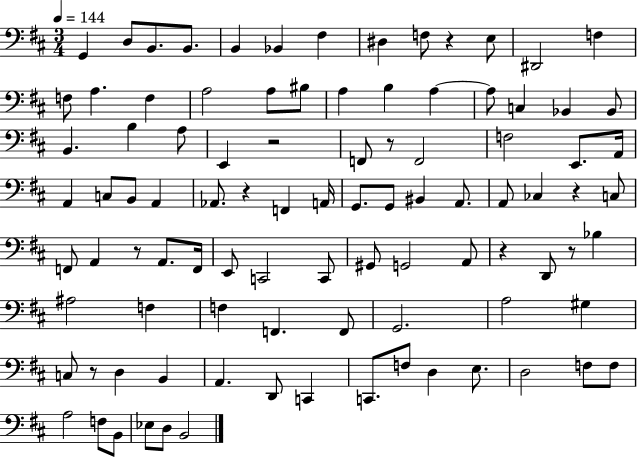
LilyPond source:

{
  \clef bass
  \numericTimeSignature
  \time 3/4
  \key d \major
  \tempo 4 = 144
  g,4 d8 b,8. b,8. | b,4 bes,4 fis4 | dis4 f8 r4 e8 | dis,2 f4 | \break f8 a4. f4 | a2 a8 bis8 | a4 b4 a4~ | a8 c4 bes,4 bes,8 | \break b,4. b4 a8 | e,4 r2 | f,8 r8 f,2 | f2 e,8. a,16 | \break a,4 c8 b,8 a,4 | aes,8. r4 f,4 a,16 | g,8. g,8 bis,4 a,8. | a,8 ces4 r4 c8 | \break f,8 a,4 r8 a,8. f,16 | e,8 c,2 c,8 | gis,8 g,2 a,8 | r4 d,8 r8 bes4 | \break ais2 f4 | f4 f,4. f,8 | g,2. | a2 gis4 | \break c8 r8 d4 b,4 | a,4. d,8 c,4 | c,8. f8 d4 e8. | d2 f8 f8 | \break a2 f8 b,8 | ees8 d8 b,2 | \bar "|."
}